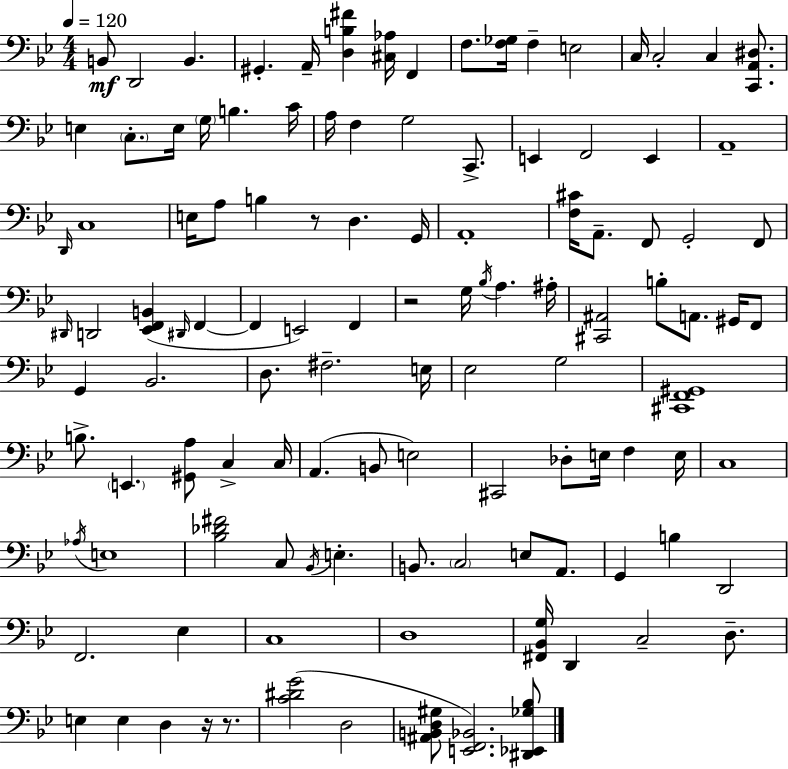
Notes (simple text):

B2/e D2/h B2/q. G#2/q. A2/s [D3,B3,F#4]/q [C#3,Ab3]/s F2/q F3/e. [F3,Gb3]/s F3/q E3/h C3/s C3/h C3/q [C2,A2,D#3]/e. E3/q C3/e. E3/s G3/s B3/q. C4/s A3/s F3/q G3/h C2/e. E2/q F2/h E2/q A2/w {D2/s} C3/w E3/s A3/e B3/q R/e D3/q. G2/s A2/w [F3,C#4]/s A2/e. F2/e G2/h F2/e {D#2/s} D2/h [Eb2,F2,B2]/q {D#2/s} F2/q F2/q E2/h F2/q R/h G3/s {Bb3/s} A3/q. A#3/s [C#2,A#2]/h B3/e A2/e. G#2/s F2/e G2/q Bb2/h. D3/e. F#3/h. E3/s Eb3/h G3/h [C#2,F2,G#2]/w B3/e. E2/q. [G#2,A3]/e C3/q C3/s A2/q. B2/e E3/h C#2/h Db3/e E3/s F3/q E3/s C3/w {Ab3/s} E3/w [Bb3,Db4,F#4]/h C3/e {Bb2/s} E3/q. B2/e. C3/h E3/e A2/e. G2/q B3/q D2/h F2/h. Eb3/q C3/w D3/w [F#2,Bb2,G3]/s D2/q C3/h D3/e. E3/q E3/q D3/q R/s R/e. [C4,D#4,G4]/h D3/h [A#2,B2,D3,G#3]/e [E2,F2,Bb2]/h. [D#2,Eb2,Gb3,Bb3]/e